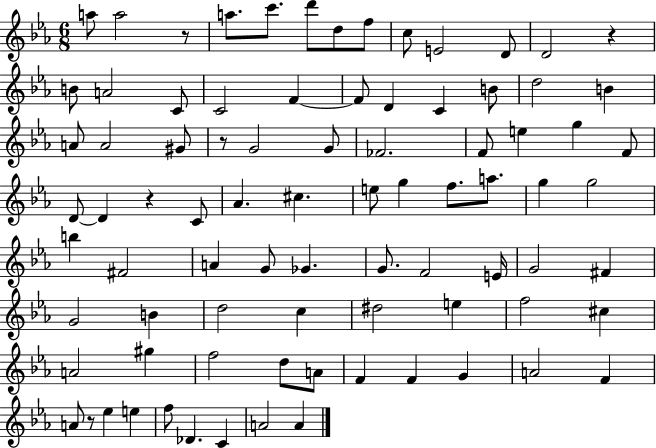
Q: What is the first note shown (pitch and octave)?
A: A5